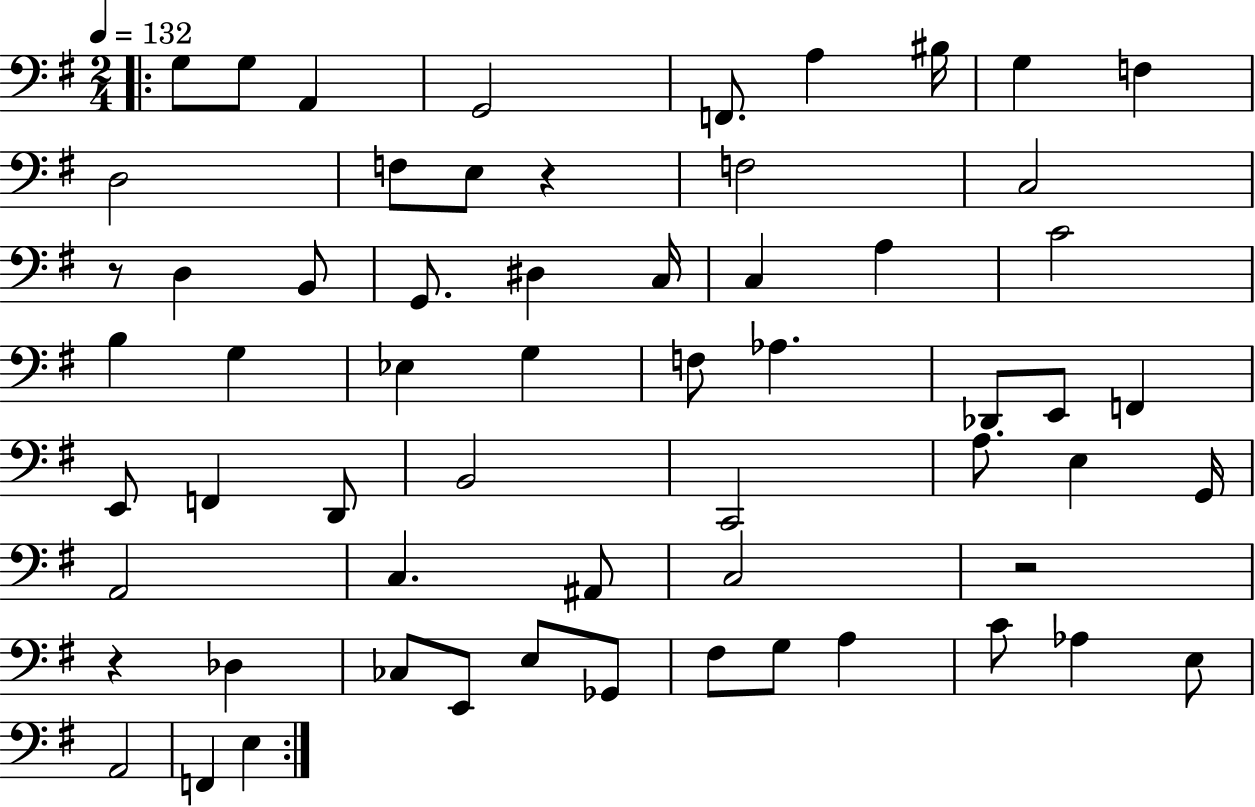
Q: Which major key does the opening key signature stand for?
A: G major